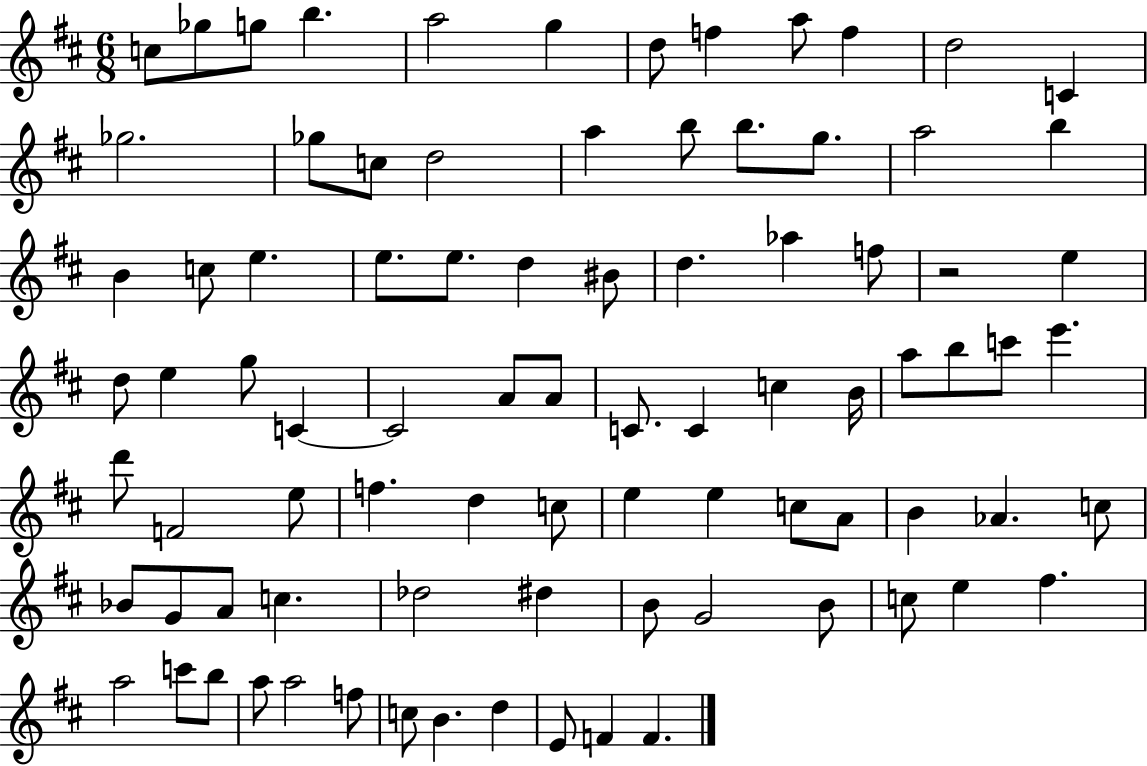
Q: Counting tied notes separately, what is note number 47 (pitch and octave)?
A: C6